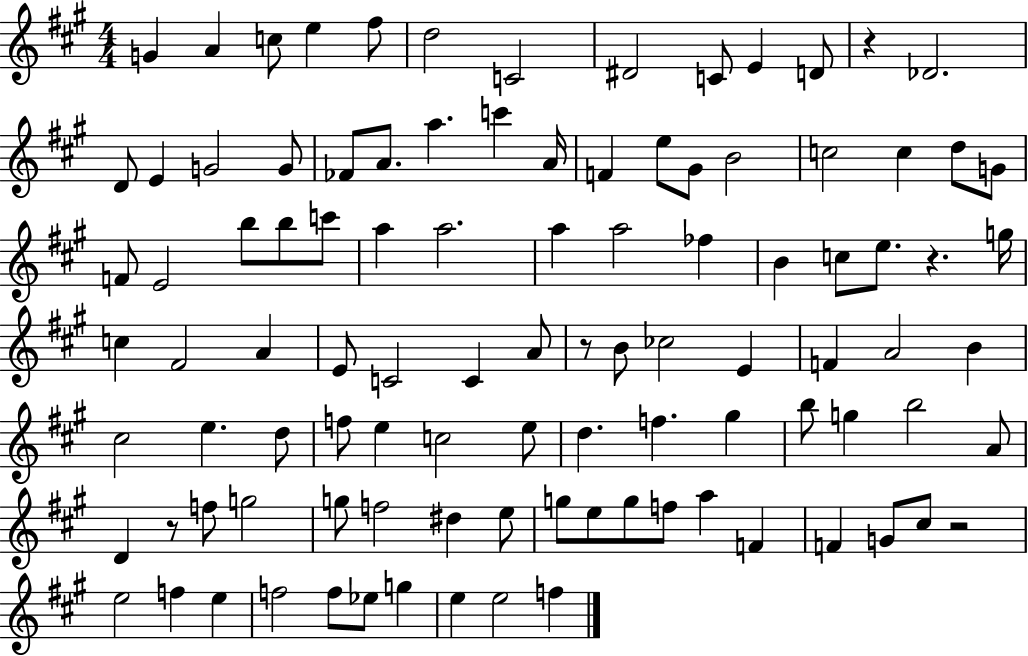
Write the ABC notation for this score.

X:1
T:
M:4/4
L:1/8
K:A
=G2 A2 =c e2 f | d4 =C4 | ^D4 =C E2 =D | z2 _D6 |
D E2 =G4 =G | _F A3/2 a3 =c'2 A/2 | =F2 e G B4 | =c4 =c2 d =G |
=F E4 b b =c' | a2 a6 | a2 a4 _f2 | B2 =c e3/2 z3 =g/2 |
=c2 F4 A2 | E =C4 =C2 A | z B _c4 E2 | =F2 A4 B2 |
c4 e3 d | =f e2 =c4 e | d3 =f3 g2 | b =g2 b4 A |
D2 z =f =g4 | =g =f4 ^d2 e | =g e =g =f a2 =F2 | =F2 =G c z4 |
e4 =f2 e2 | =f4 =f _e =g2 | e2 e4 =f2 |]